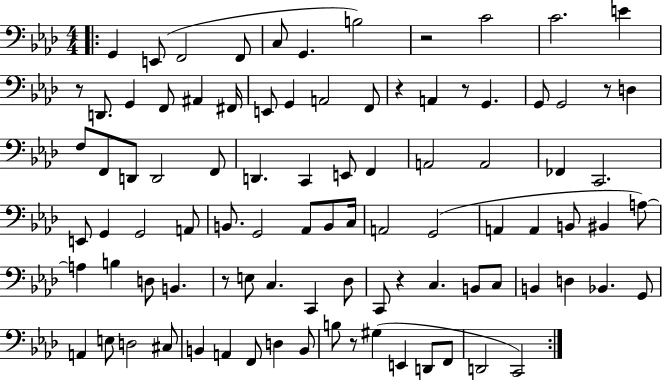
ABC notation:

X:1
T:
M:4/4
L:1/8
K:Ab clef=bass
|: G,,2 (=E,, F,,4 F,, | C, G,,3 =B,4) | z4 C4 | C6 =E2 |
z =D,,3/2 G,,2 F,, ^A,,2 ^F,,/2 | =E,, G,,2 =A,,4 F,, | z2 =A,,2 z G,,3 | G,, G,,4 z =D,2 |
F, F,, =D,, =D,,4 F,, | =D,,3 C,,2 =E,, F,,2 | =A,,4 =A,,4 | _F,,2 C,,6 |
=E,, G,,2 G,,4 =A,, | =B,,3/2 G,,4 A,, =B,, C,/2 | =A,,4 (G,,4 | =A,,2 =A,,2 =B,, ^B,,2 =A,-) |
=A,2 =B,2 =D, =B,,3 | z =E, C,3 C,,2 D, | C,, z2 C,3 =B,, C, | =B,,2 =D,2 _B,,3 G,, |
=A,,2 =E, =D,4 ^C, | =B,,2 =A,,2 F,, =D,2 =B,, | =B, z (^G,2 =E,,2 =D,, F,, | =D,,4 C,,4) :|